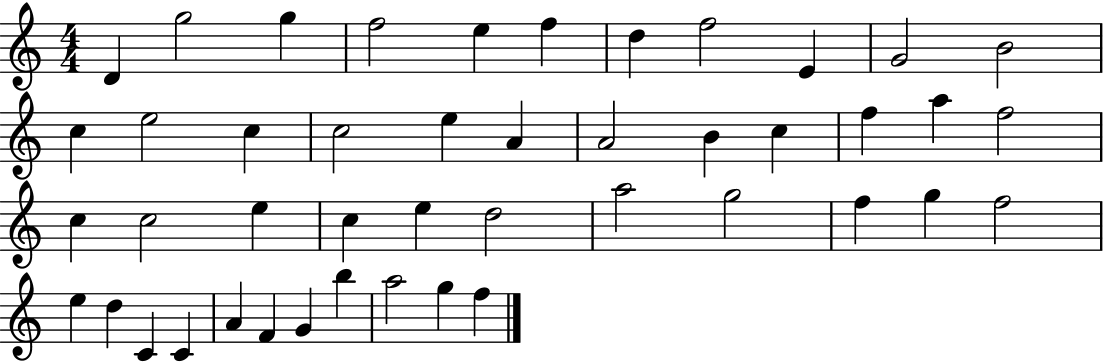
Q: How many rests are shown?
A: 0